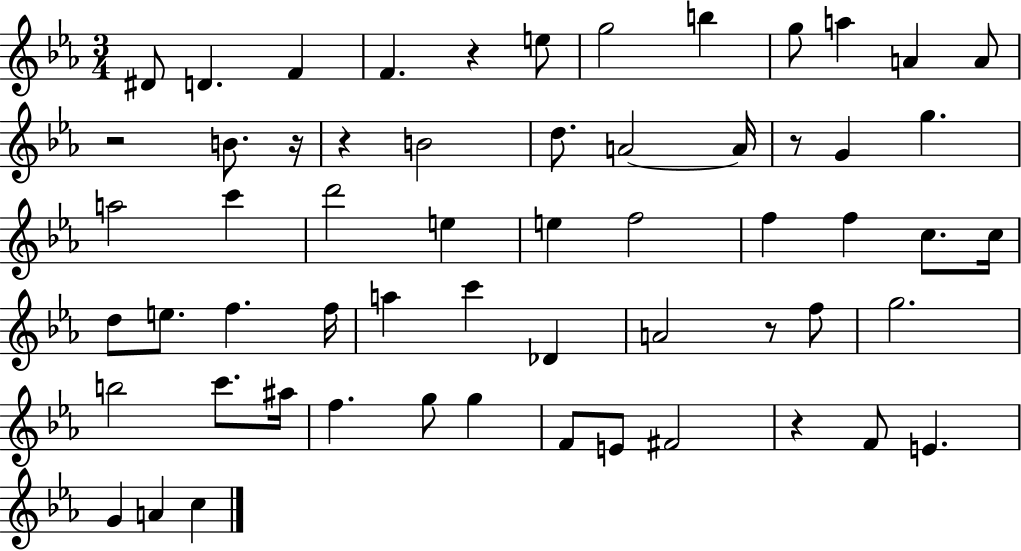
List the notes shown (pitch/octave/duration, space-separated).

D#4/e D4/q. F4/q F4/q. R/q E5/e G5/h B5/q G5/e A5/q A4/q A4/e R/h B4/e. R/s R/q B4/h D5/e. A4/h A4/s R/e G4/q G5/q. A5/h C6/q D6/h E5/q E5/q F5/h F5/q F5/q C5/e. C5/s D5/e E5/e. F5/q. F5/s A5/q C6/q Db4/q A4/h R/e F5/e G5/h. B5/h C6/e. A#5/s F5/q. G5/e G5/q F4/e E4/e F#4/h R/q F4/e E4/q. G4/q A4/q C5/q